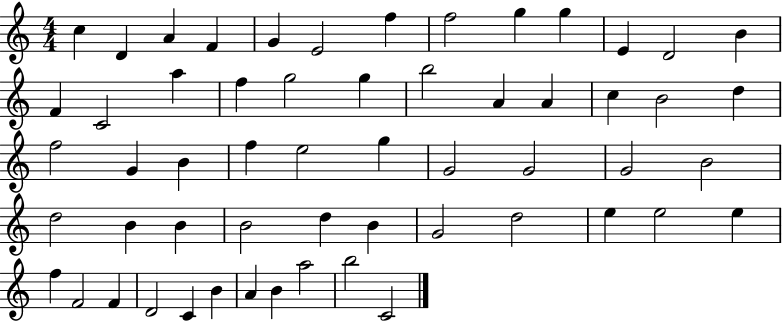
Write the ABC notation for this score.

X:1
T:
M:4/4
L:1/8
K:C
c2 D2 A2 F2 | G2 E4 f2 | f4 g2 g2 | E2 D4 B2 |
F2 C4 a2 | f2 g4 g2 | b4 A2 A2 | c2 B4 d2 |
f4 G2 B2 | f2 e4 g2 | G4 G4 | G4 B4 |
d4 B2 B2 | B4 d2 B2 | G4 d4 | e2 e4 e2 |
f2 F4 F2 | D4 C2 B2 | A2 B2 a4 | b4 C4 |]